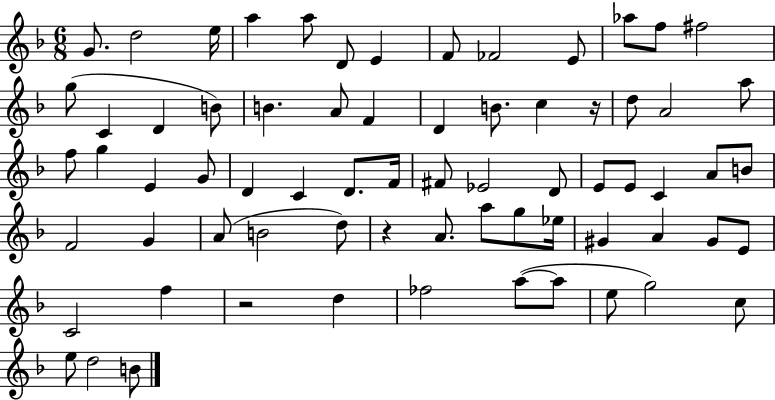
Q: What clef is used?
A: treble